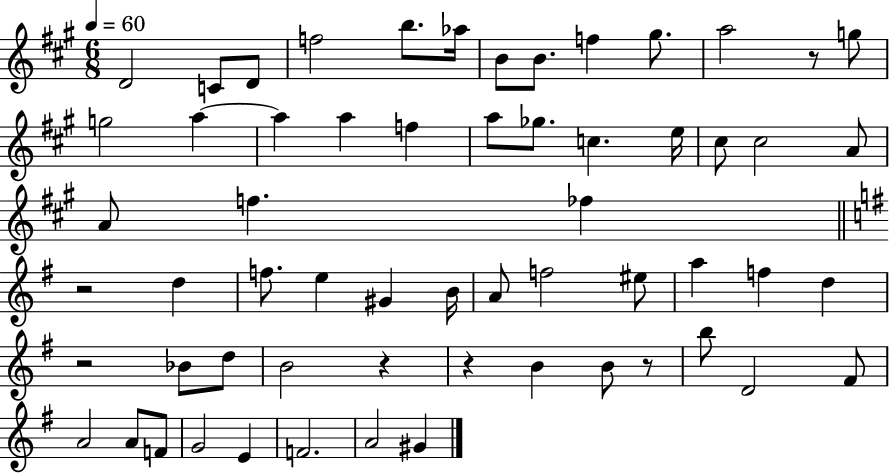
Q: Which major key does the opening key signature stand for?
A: A major